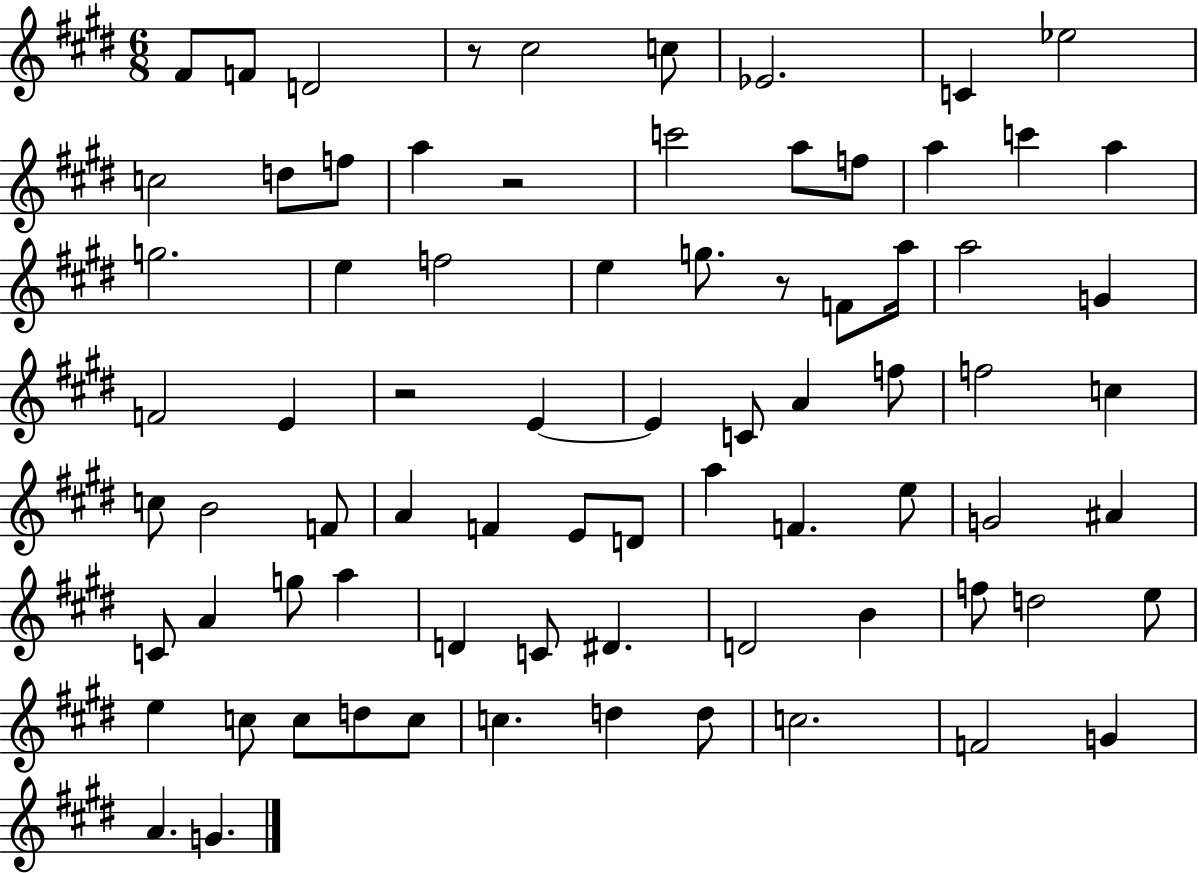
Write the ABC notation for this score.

X:1
T:
M:6/8
L:1/8
K:E
F =F =D4 | z c4 =c | _E6 | =C2 _e4 |
=c4 =d =f | a2 z4 | =c'4 a =f | a2 =c'2 a2 |
=g6 | e2 =f4 | e2 =g3/2 z =F a/2 | a4 =G2 |
=F4 E2 | z4 E2- | E2 =C A2 =f | =f4 =c2 |
=c B4 =F | A2 =F2 E =D | a2 =F3 e | =G4 ^A2 |
=C A2 =g a2 | =D2 =C ^D3 | =D4 B2 | =f =d4 e |
e2 =c =c =d =c | =c3 =d2 =d | =c6 | =F4 =G2 |
A3 =G3 |]